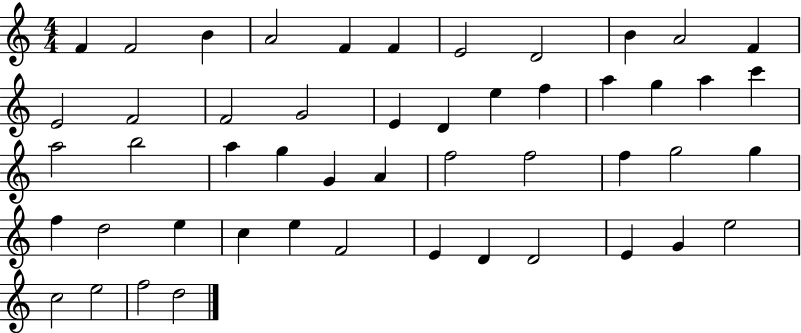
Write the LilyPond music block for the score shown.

{
  \clef treble
  \numericTimeSignature
  \time 4/4
  \key c \major
  f'4 f'2 b'4 | a'2 f'4 f'4 | e'2 d'2 | b'4 a'2 f'4 | \break e'2 f'2 | f'2 g'2 | e'4 d'4 e''4 f''4 | a''4 g''4 a''4 c'''4 | \break a''2 b''2 | a''4 g''4 g'4 a'4 | f''2 f''2 | f''4 g''2 g''4 | \break f''4 d''2 e''4 | c''4 e''4 f'2 | e'4 d'4 d'2 | e'4 g'4 e''2 | \break c''2 e''2 | f''2 d''2 | \bar "|."
}